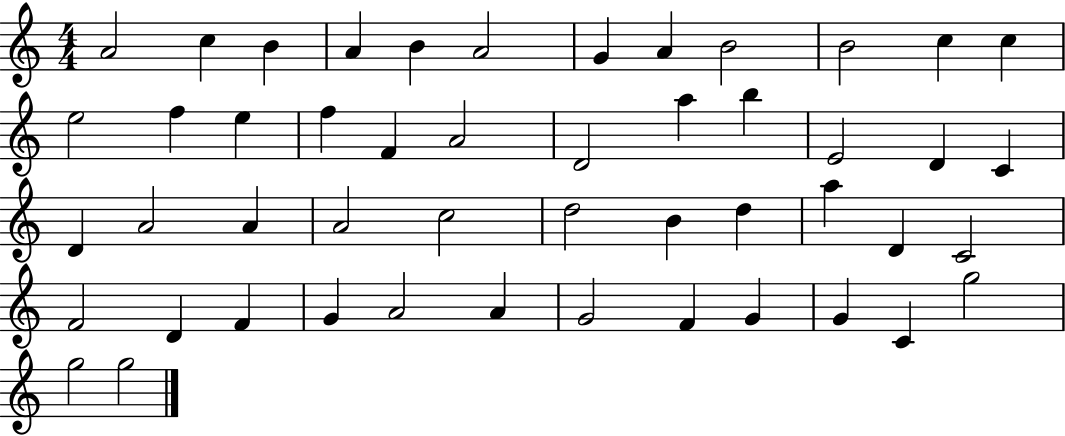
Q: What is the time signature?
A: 4/4